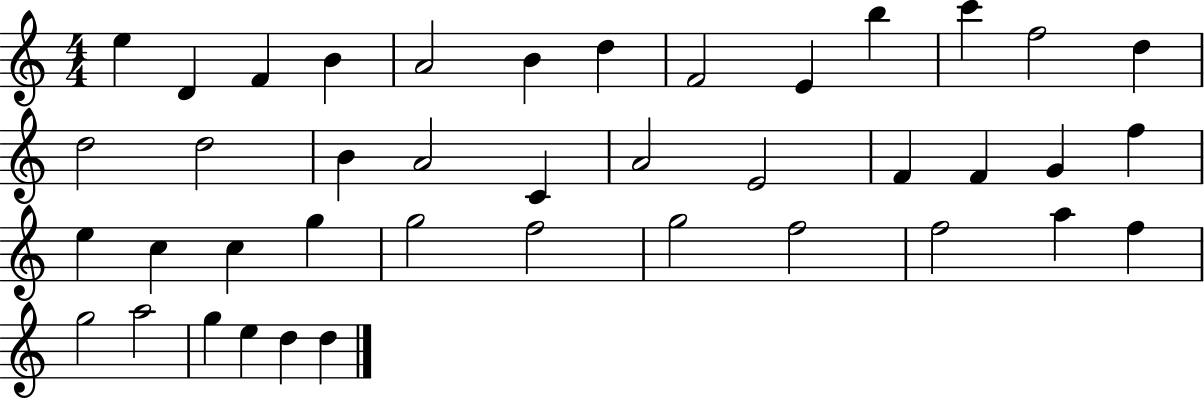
E5/q D4/q F4/q B4/q A4/h B4/q D5/q F4/h E4/q B5/q C6/q F5/h D5/q D5/h D5/h B4/q A4/h C4/q A4/h E4/h F4/q F4/q G4/q F5/q E5/q C5/q C5/q G5/q G5/h F5/h G5/h F5/h F5/h A5/q F5/q G5/h A5/h G5/q E5/q D5/q D5/q